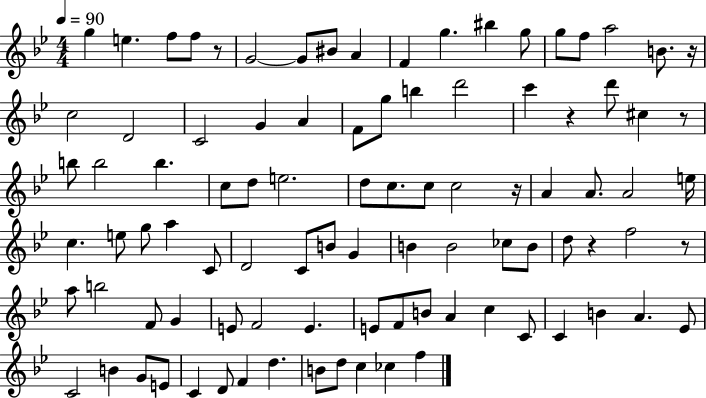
X:1
T:
M:4/4
L:1/8
Q:1/4=90
K:Bb
g2 =e3 f f z | G4- G ^B A2 | F2 g3 ^b2 g | g f a4 =B3/2 z/2 |
c4 D4 | C4 G2 A2 | F g =b2 d'4 | c'2 z2 d' ^c2 z |
=b =b4 =b3 | c d =e6 | d c3/2 c c4 z/2 | A2 A3/2 A4 =e/2 |
c3 =e g a2 C | D4 C =B G2 | =B2 =B4 _c =B | d z2 f4 z |
a =b4 F G2 | =E F4 =E3 | =E F =B A2 c2 C | C2 =B2 A3 E |
C4 =B2 G =E | C2 D F2 d3 | =B d c2 _c2 f2 |]